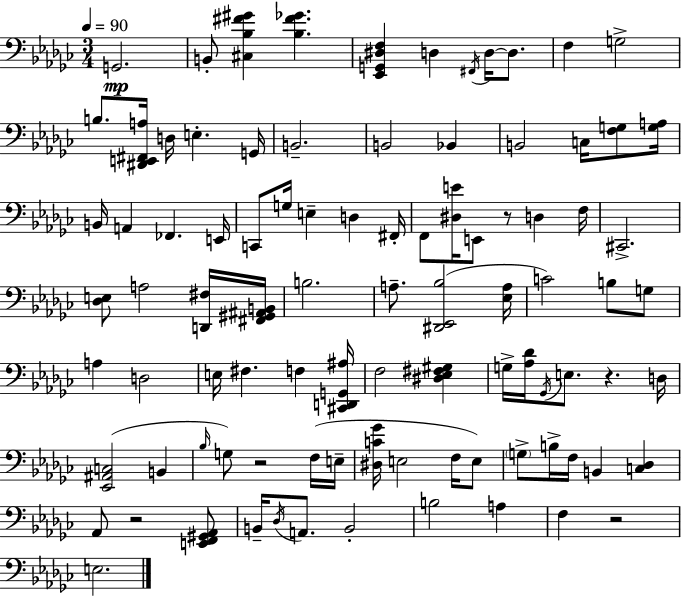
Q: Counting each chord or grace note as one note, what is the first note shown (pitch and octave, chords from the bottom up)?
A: G2